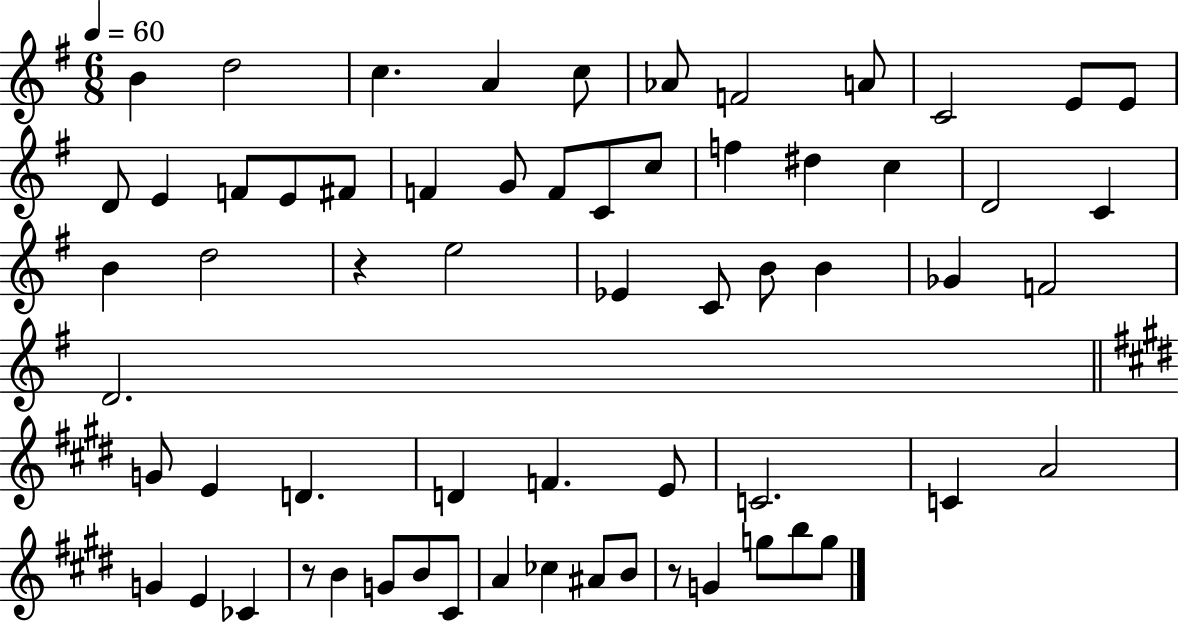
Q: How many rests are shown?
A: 3